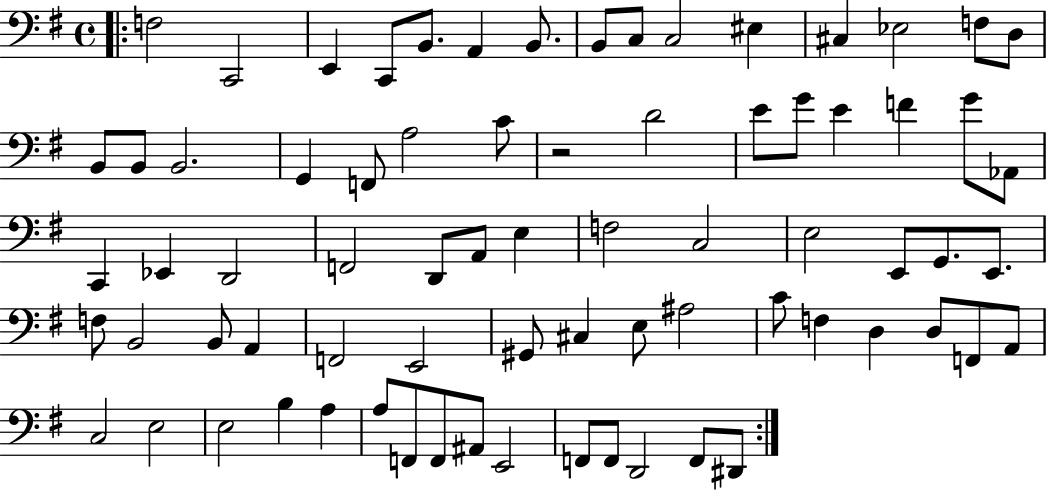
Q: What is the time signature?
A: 4/4